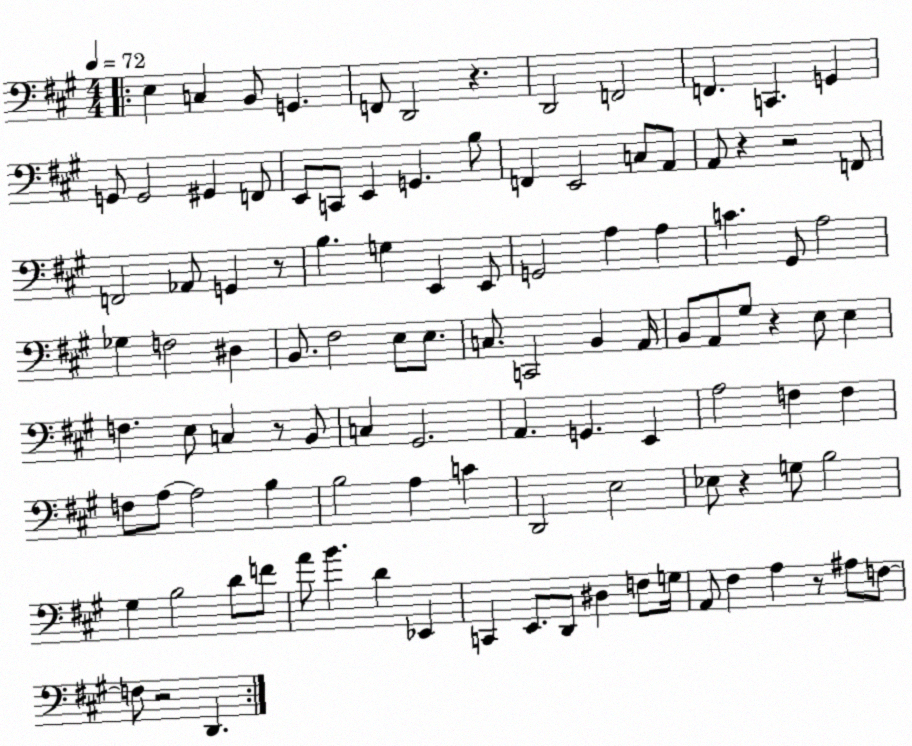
X:1
T:
M:4/4
L:1/8
Q:1/4=72
K:A clef=bass
|: E,2 =C,2 B,, =G,,3 | =F,, D,,4 z3 | D,,4 =F,,4 | =F,,3 =C,,3 =G,,2 |
=G,, =G,,4 ^G,,2 =F,, | E,, =C,, E,,2 =G,,3 B, | =F,,2 E,,4 =C, A,, | A,, z2 z4 =F,, |
=F,,4 _A,, =G,,2 z | B,3 =G,2 E,,2 E,, | =G,,4 A,2 A,2 | =C3 G,, A,4 |
_G,2 =F,4 ^D,2 | B,,3/2 F,4 E, E,3/2 | =C,3/2 =C,,4 B,,2 A,,/2 | B,, A,, G, z2 E, E,2 |
=F,3 E, =C,2 z B,, | =C,2 G,,6 | A,,3 =G,,3 E,,2 | A,4 =F,2 =F,2 |
=F, A,- A,4 B,2 | B,4 A,2 =C2 | D,,4 E,4 | _E, z2 =G, B,4 |
G,2 B,4 D =F | A B3 D2 _E,,2 | =C,,2 E,,3/2 D,, ^D,2 =F, =G,/2 | A,, F,2 A,2 z ^A, =F,- |
=F, z4 D,,3 :|